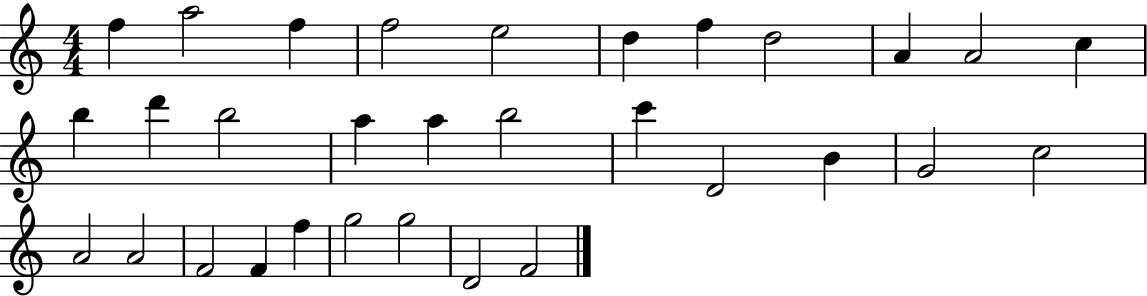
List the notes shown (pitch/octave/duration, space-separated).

F5/q A5/h F5/q F5/h E5/h D5/q F5/q D5/h A4/q A4/h C5/q B5/q D6/q B5/h A5/q A5/q B5/h C6/q D4/h B4/q G4/h C5/h A4/h A4/h F4/h F4/q F5/q G5/h G5/h D4/h F4/h